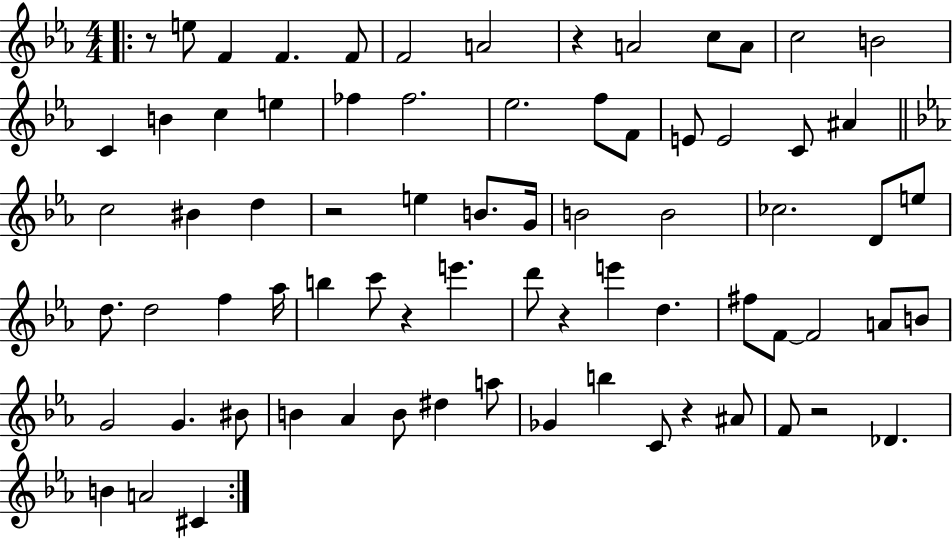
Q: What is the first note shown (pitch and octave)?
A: E5